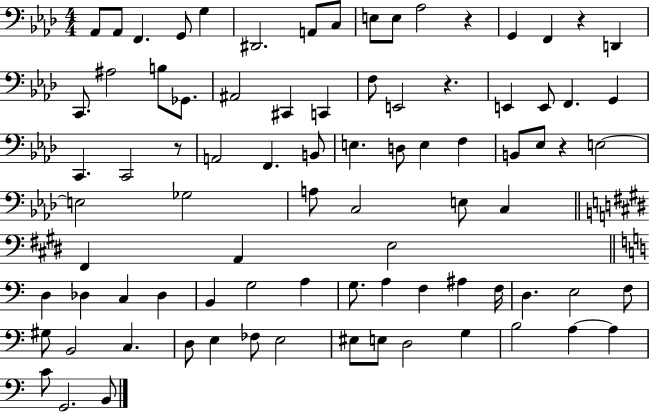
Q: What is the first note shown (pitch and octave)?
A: Ab2